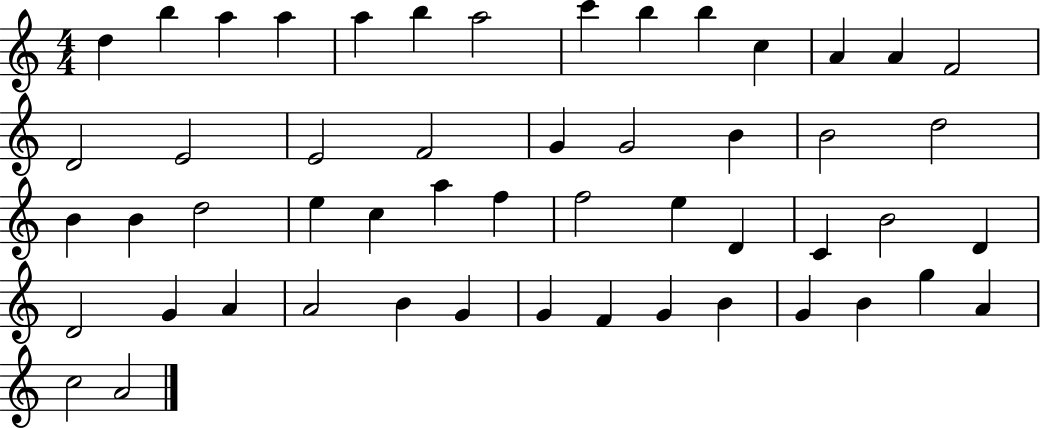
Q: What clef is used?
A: treble